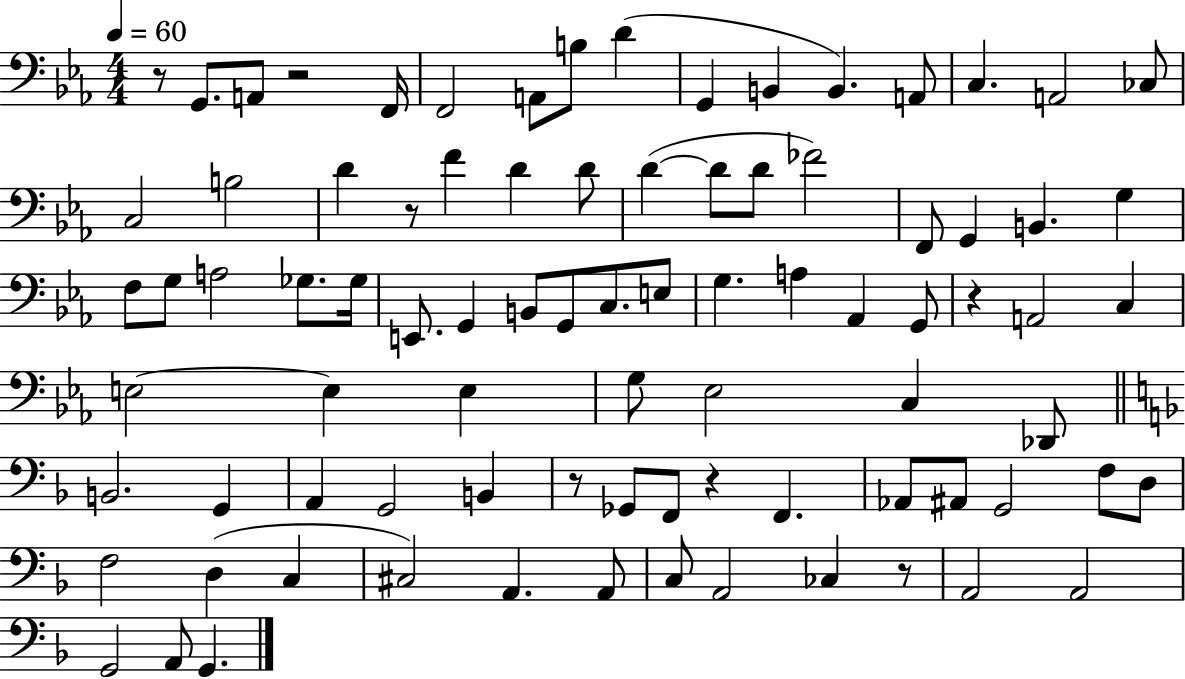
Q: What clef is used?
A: bass